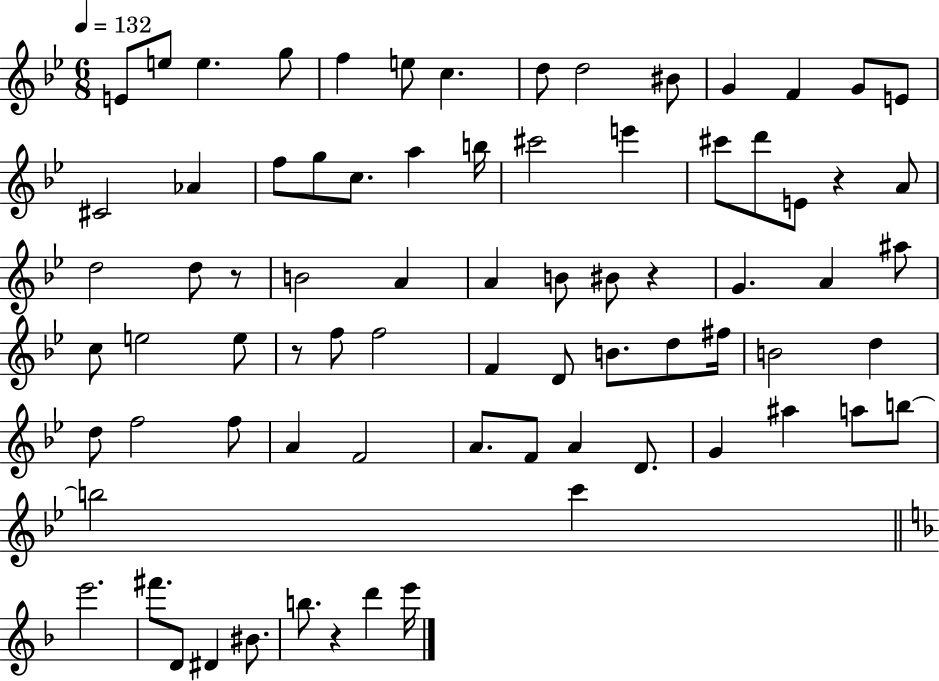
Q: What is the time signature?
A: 6/8